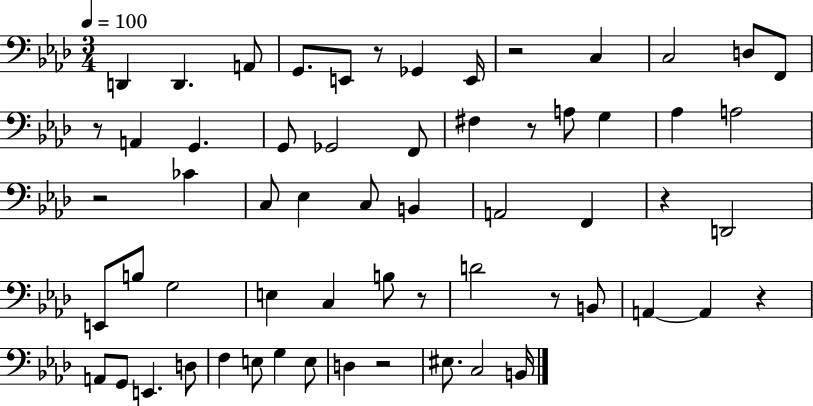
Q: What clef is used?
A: bass